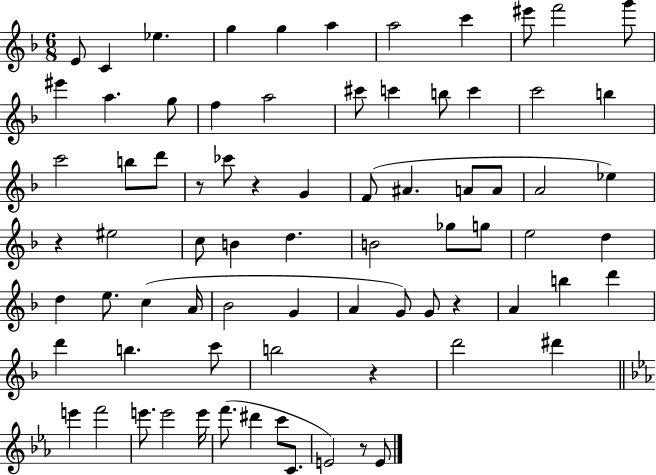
{
  \clef treble
  \numericTimeSignature
  \time 6/8
  \key f \major
  e'8 c'4 ees''4. | g''4 g''4 a''4 | a''2 c'''4 | eis'''8 f'''2 g'''8 | \break eis'''4 a''4. g''8 | f''4 a''2 | cis'''8 c'''4 b''8 c'''4 | c'''2 b''4 | \break c'''2 b''8 d'''8 | r8 ces'''8 r4 g'4 | f'8( ais'4. a'8 a'8 | a'2 ees''4) | \break r4 eis''2 | c''8 b'4 d''4. | b'2 ges''8 g''8 | e''2 d''4 | \break d''4 e''8. c''4( a'16 | bes'2 g'4 | a'4 g'8) g'8 r4 | a'4 b''4 d'''4 | \break d'''4 b''4. c'''8 | b''2 r4 | d'''2 dis'''4 | \bar "||" \break \key c \minor e'''4 f'''2 | e'''8. e'''2 e'''16 | f'''8.( dis'''4 c'''8 c'8. | e'2) r8 e'8 | \break \bar "|."
}